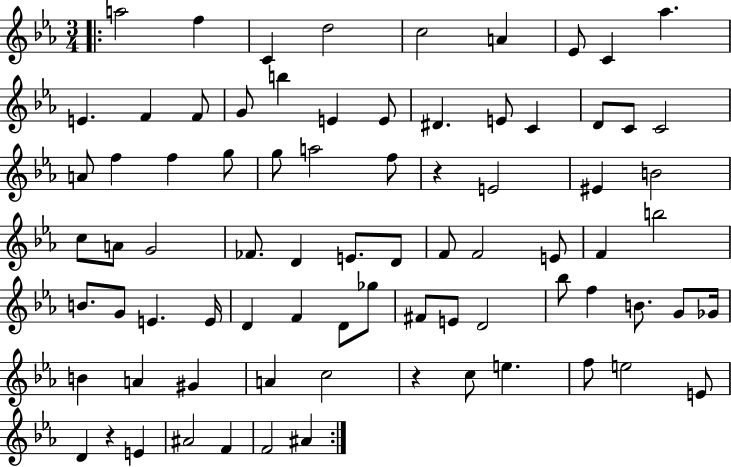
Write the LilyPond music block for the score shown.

{
  \clef treble
  \numericTimeSignature
  \time 3/4
  \key ees \major
  \repeat volta 2 { \bar ".|:" a''2 f''4 | c'4 d''2 | c''2 a'4 | ees'8 c'4 aes''4. | \break e'4. f'4 f'8 | g'8 b''4 e'4 e'8 | dis'4. e'8 c'4 | d'8 c'8 c'2 | \break a'8 f''4 f''4 g''8 | g''8 a''2 f''8 | r4 e'2 | eis'4 b'2 | \break c''8 a'8 g'2 | fes'8. d'4 e'8. d'8 | f'8 f'2 e'8 | f'4 b''2 | \break b'8. g'8 e'4. e'16 | d'4 f'4 d'8 ges''8 | fis'8 e'8 d'2 | bes''8 f''4 b'8. g'8 ges'16 | \break b'4 a'4 gis'4 | a'4 c''2 | r4 c''8 e''4. | f''8 e''2 e'8 | \break d'4 r4 e'4 | ais'2 f'4 | f'2 ais'4 | }
}